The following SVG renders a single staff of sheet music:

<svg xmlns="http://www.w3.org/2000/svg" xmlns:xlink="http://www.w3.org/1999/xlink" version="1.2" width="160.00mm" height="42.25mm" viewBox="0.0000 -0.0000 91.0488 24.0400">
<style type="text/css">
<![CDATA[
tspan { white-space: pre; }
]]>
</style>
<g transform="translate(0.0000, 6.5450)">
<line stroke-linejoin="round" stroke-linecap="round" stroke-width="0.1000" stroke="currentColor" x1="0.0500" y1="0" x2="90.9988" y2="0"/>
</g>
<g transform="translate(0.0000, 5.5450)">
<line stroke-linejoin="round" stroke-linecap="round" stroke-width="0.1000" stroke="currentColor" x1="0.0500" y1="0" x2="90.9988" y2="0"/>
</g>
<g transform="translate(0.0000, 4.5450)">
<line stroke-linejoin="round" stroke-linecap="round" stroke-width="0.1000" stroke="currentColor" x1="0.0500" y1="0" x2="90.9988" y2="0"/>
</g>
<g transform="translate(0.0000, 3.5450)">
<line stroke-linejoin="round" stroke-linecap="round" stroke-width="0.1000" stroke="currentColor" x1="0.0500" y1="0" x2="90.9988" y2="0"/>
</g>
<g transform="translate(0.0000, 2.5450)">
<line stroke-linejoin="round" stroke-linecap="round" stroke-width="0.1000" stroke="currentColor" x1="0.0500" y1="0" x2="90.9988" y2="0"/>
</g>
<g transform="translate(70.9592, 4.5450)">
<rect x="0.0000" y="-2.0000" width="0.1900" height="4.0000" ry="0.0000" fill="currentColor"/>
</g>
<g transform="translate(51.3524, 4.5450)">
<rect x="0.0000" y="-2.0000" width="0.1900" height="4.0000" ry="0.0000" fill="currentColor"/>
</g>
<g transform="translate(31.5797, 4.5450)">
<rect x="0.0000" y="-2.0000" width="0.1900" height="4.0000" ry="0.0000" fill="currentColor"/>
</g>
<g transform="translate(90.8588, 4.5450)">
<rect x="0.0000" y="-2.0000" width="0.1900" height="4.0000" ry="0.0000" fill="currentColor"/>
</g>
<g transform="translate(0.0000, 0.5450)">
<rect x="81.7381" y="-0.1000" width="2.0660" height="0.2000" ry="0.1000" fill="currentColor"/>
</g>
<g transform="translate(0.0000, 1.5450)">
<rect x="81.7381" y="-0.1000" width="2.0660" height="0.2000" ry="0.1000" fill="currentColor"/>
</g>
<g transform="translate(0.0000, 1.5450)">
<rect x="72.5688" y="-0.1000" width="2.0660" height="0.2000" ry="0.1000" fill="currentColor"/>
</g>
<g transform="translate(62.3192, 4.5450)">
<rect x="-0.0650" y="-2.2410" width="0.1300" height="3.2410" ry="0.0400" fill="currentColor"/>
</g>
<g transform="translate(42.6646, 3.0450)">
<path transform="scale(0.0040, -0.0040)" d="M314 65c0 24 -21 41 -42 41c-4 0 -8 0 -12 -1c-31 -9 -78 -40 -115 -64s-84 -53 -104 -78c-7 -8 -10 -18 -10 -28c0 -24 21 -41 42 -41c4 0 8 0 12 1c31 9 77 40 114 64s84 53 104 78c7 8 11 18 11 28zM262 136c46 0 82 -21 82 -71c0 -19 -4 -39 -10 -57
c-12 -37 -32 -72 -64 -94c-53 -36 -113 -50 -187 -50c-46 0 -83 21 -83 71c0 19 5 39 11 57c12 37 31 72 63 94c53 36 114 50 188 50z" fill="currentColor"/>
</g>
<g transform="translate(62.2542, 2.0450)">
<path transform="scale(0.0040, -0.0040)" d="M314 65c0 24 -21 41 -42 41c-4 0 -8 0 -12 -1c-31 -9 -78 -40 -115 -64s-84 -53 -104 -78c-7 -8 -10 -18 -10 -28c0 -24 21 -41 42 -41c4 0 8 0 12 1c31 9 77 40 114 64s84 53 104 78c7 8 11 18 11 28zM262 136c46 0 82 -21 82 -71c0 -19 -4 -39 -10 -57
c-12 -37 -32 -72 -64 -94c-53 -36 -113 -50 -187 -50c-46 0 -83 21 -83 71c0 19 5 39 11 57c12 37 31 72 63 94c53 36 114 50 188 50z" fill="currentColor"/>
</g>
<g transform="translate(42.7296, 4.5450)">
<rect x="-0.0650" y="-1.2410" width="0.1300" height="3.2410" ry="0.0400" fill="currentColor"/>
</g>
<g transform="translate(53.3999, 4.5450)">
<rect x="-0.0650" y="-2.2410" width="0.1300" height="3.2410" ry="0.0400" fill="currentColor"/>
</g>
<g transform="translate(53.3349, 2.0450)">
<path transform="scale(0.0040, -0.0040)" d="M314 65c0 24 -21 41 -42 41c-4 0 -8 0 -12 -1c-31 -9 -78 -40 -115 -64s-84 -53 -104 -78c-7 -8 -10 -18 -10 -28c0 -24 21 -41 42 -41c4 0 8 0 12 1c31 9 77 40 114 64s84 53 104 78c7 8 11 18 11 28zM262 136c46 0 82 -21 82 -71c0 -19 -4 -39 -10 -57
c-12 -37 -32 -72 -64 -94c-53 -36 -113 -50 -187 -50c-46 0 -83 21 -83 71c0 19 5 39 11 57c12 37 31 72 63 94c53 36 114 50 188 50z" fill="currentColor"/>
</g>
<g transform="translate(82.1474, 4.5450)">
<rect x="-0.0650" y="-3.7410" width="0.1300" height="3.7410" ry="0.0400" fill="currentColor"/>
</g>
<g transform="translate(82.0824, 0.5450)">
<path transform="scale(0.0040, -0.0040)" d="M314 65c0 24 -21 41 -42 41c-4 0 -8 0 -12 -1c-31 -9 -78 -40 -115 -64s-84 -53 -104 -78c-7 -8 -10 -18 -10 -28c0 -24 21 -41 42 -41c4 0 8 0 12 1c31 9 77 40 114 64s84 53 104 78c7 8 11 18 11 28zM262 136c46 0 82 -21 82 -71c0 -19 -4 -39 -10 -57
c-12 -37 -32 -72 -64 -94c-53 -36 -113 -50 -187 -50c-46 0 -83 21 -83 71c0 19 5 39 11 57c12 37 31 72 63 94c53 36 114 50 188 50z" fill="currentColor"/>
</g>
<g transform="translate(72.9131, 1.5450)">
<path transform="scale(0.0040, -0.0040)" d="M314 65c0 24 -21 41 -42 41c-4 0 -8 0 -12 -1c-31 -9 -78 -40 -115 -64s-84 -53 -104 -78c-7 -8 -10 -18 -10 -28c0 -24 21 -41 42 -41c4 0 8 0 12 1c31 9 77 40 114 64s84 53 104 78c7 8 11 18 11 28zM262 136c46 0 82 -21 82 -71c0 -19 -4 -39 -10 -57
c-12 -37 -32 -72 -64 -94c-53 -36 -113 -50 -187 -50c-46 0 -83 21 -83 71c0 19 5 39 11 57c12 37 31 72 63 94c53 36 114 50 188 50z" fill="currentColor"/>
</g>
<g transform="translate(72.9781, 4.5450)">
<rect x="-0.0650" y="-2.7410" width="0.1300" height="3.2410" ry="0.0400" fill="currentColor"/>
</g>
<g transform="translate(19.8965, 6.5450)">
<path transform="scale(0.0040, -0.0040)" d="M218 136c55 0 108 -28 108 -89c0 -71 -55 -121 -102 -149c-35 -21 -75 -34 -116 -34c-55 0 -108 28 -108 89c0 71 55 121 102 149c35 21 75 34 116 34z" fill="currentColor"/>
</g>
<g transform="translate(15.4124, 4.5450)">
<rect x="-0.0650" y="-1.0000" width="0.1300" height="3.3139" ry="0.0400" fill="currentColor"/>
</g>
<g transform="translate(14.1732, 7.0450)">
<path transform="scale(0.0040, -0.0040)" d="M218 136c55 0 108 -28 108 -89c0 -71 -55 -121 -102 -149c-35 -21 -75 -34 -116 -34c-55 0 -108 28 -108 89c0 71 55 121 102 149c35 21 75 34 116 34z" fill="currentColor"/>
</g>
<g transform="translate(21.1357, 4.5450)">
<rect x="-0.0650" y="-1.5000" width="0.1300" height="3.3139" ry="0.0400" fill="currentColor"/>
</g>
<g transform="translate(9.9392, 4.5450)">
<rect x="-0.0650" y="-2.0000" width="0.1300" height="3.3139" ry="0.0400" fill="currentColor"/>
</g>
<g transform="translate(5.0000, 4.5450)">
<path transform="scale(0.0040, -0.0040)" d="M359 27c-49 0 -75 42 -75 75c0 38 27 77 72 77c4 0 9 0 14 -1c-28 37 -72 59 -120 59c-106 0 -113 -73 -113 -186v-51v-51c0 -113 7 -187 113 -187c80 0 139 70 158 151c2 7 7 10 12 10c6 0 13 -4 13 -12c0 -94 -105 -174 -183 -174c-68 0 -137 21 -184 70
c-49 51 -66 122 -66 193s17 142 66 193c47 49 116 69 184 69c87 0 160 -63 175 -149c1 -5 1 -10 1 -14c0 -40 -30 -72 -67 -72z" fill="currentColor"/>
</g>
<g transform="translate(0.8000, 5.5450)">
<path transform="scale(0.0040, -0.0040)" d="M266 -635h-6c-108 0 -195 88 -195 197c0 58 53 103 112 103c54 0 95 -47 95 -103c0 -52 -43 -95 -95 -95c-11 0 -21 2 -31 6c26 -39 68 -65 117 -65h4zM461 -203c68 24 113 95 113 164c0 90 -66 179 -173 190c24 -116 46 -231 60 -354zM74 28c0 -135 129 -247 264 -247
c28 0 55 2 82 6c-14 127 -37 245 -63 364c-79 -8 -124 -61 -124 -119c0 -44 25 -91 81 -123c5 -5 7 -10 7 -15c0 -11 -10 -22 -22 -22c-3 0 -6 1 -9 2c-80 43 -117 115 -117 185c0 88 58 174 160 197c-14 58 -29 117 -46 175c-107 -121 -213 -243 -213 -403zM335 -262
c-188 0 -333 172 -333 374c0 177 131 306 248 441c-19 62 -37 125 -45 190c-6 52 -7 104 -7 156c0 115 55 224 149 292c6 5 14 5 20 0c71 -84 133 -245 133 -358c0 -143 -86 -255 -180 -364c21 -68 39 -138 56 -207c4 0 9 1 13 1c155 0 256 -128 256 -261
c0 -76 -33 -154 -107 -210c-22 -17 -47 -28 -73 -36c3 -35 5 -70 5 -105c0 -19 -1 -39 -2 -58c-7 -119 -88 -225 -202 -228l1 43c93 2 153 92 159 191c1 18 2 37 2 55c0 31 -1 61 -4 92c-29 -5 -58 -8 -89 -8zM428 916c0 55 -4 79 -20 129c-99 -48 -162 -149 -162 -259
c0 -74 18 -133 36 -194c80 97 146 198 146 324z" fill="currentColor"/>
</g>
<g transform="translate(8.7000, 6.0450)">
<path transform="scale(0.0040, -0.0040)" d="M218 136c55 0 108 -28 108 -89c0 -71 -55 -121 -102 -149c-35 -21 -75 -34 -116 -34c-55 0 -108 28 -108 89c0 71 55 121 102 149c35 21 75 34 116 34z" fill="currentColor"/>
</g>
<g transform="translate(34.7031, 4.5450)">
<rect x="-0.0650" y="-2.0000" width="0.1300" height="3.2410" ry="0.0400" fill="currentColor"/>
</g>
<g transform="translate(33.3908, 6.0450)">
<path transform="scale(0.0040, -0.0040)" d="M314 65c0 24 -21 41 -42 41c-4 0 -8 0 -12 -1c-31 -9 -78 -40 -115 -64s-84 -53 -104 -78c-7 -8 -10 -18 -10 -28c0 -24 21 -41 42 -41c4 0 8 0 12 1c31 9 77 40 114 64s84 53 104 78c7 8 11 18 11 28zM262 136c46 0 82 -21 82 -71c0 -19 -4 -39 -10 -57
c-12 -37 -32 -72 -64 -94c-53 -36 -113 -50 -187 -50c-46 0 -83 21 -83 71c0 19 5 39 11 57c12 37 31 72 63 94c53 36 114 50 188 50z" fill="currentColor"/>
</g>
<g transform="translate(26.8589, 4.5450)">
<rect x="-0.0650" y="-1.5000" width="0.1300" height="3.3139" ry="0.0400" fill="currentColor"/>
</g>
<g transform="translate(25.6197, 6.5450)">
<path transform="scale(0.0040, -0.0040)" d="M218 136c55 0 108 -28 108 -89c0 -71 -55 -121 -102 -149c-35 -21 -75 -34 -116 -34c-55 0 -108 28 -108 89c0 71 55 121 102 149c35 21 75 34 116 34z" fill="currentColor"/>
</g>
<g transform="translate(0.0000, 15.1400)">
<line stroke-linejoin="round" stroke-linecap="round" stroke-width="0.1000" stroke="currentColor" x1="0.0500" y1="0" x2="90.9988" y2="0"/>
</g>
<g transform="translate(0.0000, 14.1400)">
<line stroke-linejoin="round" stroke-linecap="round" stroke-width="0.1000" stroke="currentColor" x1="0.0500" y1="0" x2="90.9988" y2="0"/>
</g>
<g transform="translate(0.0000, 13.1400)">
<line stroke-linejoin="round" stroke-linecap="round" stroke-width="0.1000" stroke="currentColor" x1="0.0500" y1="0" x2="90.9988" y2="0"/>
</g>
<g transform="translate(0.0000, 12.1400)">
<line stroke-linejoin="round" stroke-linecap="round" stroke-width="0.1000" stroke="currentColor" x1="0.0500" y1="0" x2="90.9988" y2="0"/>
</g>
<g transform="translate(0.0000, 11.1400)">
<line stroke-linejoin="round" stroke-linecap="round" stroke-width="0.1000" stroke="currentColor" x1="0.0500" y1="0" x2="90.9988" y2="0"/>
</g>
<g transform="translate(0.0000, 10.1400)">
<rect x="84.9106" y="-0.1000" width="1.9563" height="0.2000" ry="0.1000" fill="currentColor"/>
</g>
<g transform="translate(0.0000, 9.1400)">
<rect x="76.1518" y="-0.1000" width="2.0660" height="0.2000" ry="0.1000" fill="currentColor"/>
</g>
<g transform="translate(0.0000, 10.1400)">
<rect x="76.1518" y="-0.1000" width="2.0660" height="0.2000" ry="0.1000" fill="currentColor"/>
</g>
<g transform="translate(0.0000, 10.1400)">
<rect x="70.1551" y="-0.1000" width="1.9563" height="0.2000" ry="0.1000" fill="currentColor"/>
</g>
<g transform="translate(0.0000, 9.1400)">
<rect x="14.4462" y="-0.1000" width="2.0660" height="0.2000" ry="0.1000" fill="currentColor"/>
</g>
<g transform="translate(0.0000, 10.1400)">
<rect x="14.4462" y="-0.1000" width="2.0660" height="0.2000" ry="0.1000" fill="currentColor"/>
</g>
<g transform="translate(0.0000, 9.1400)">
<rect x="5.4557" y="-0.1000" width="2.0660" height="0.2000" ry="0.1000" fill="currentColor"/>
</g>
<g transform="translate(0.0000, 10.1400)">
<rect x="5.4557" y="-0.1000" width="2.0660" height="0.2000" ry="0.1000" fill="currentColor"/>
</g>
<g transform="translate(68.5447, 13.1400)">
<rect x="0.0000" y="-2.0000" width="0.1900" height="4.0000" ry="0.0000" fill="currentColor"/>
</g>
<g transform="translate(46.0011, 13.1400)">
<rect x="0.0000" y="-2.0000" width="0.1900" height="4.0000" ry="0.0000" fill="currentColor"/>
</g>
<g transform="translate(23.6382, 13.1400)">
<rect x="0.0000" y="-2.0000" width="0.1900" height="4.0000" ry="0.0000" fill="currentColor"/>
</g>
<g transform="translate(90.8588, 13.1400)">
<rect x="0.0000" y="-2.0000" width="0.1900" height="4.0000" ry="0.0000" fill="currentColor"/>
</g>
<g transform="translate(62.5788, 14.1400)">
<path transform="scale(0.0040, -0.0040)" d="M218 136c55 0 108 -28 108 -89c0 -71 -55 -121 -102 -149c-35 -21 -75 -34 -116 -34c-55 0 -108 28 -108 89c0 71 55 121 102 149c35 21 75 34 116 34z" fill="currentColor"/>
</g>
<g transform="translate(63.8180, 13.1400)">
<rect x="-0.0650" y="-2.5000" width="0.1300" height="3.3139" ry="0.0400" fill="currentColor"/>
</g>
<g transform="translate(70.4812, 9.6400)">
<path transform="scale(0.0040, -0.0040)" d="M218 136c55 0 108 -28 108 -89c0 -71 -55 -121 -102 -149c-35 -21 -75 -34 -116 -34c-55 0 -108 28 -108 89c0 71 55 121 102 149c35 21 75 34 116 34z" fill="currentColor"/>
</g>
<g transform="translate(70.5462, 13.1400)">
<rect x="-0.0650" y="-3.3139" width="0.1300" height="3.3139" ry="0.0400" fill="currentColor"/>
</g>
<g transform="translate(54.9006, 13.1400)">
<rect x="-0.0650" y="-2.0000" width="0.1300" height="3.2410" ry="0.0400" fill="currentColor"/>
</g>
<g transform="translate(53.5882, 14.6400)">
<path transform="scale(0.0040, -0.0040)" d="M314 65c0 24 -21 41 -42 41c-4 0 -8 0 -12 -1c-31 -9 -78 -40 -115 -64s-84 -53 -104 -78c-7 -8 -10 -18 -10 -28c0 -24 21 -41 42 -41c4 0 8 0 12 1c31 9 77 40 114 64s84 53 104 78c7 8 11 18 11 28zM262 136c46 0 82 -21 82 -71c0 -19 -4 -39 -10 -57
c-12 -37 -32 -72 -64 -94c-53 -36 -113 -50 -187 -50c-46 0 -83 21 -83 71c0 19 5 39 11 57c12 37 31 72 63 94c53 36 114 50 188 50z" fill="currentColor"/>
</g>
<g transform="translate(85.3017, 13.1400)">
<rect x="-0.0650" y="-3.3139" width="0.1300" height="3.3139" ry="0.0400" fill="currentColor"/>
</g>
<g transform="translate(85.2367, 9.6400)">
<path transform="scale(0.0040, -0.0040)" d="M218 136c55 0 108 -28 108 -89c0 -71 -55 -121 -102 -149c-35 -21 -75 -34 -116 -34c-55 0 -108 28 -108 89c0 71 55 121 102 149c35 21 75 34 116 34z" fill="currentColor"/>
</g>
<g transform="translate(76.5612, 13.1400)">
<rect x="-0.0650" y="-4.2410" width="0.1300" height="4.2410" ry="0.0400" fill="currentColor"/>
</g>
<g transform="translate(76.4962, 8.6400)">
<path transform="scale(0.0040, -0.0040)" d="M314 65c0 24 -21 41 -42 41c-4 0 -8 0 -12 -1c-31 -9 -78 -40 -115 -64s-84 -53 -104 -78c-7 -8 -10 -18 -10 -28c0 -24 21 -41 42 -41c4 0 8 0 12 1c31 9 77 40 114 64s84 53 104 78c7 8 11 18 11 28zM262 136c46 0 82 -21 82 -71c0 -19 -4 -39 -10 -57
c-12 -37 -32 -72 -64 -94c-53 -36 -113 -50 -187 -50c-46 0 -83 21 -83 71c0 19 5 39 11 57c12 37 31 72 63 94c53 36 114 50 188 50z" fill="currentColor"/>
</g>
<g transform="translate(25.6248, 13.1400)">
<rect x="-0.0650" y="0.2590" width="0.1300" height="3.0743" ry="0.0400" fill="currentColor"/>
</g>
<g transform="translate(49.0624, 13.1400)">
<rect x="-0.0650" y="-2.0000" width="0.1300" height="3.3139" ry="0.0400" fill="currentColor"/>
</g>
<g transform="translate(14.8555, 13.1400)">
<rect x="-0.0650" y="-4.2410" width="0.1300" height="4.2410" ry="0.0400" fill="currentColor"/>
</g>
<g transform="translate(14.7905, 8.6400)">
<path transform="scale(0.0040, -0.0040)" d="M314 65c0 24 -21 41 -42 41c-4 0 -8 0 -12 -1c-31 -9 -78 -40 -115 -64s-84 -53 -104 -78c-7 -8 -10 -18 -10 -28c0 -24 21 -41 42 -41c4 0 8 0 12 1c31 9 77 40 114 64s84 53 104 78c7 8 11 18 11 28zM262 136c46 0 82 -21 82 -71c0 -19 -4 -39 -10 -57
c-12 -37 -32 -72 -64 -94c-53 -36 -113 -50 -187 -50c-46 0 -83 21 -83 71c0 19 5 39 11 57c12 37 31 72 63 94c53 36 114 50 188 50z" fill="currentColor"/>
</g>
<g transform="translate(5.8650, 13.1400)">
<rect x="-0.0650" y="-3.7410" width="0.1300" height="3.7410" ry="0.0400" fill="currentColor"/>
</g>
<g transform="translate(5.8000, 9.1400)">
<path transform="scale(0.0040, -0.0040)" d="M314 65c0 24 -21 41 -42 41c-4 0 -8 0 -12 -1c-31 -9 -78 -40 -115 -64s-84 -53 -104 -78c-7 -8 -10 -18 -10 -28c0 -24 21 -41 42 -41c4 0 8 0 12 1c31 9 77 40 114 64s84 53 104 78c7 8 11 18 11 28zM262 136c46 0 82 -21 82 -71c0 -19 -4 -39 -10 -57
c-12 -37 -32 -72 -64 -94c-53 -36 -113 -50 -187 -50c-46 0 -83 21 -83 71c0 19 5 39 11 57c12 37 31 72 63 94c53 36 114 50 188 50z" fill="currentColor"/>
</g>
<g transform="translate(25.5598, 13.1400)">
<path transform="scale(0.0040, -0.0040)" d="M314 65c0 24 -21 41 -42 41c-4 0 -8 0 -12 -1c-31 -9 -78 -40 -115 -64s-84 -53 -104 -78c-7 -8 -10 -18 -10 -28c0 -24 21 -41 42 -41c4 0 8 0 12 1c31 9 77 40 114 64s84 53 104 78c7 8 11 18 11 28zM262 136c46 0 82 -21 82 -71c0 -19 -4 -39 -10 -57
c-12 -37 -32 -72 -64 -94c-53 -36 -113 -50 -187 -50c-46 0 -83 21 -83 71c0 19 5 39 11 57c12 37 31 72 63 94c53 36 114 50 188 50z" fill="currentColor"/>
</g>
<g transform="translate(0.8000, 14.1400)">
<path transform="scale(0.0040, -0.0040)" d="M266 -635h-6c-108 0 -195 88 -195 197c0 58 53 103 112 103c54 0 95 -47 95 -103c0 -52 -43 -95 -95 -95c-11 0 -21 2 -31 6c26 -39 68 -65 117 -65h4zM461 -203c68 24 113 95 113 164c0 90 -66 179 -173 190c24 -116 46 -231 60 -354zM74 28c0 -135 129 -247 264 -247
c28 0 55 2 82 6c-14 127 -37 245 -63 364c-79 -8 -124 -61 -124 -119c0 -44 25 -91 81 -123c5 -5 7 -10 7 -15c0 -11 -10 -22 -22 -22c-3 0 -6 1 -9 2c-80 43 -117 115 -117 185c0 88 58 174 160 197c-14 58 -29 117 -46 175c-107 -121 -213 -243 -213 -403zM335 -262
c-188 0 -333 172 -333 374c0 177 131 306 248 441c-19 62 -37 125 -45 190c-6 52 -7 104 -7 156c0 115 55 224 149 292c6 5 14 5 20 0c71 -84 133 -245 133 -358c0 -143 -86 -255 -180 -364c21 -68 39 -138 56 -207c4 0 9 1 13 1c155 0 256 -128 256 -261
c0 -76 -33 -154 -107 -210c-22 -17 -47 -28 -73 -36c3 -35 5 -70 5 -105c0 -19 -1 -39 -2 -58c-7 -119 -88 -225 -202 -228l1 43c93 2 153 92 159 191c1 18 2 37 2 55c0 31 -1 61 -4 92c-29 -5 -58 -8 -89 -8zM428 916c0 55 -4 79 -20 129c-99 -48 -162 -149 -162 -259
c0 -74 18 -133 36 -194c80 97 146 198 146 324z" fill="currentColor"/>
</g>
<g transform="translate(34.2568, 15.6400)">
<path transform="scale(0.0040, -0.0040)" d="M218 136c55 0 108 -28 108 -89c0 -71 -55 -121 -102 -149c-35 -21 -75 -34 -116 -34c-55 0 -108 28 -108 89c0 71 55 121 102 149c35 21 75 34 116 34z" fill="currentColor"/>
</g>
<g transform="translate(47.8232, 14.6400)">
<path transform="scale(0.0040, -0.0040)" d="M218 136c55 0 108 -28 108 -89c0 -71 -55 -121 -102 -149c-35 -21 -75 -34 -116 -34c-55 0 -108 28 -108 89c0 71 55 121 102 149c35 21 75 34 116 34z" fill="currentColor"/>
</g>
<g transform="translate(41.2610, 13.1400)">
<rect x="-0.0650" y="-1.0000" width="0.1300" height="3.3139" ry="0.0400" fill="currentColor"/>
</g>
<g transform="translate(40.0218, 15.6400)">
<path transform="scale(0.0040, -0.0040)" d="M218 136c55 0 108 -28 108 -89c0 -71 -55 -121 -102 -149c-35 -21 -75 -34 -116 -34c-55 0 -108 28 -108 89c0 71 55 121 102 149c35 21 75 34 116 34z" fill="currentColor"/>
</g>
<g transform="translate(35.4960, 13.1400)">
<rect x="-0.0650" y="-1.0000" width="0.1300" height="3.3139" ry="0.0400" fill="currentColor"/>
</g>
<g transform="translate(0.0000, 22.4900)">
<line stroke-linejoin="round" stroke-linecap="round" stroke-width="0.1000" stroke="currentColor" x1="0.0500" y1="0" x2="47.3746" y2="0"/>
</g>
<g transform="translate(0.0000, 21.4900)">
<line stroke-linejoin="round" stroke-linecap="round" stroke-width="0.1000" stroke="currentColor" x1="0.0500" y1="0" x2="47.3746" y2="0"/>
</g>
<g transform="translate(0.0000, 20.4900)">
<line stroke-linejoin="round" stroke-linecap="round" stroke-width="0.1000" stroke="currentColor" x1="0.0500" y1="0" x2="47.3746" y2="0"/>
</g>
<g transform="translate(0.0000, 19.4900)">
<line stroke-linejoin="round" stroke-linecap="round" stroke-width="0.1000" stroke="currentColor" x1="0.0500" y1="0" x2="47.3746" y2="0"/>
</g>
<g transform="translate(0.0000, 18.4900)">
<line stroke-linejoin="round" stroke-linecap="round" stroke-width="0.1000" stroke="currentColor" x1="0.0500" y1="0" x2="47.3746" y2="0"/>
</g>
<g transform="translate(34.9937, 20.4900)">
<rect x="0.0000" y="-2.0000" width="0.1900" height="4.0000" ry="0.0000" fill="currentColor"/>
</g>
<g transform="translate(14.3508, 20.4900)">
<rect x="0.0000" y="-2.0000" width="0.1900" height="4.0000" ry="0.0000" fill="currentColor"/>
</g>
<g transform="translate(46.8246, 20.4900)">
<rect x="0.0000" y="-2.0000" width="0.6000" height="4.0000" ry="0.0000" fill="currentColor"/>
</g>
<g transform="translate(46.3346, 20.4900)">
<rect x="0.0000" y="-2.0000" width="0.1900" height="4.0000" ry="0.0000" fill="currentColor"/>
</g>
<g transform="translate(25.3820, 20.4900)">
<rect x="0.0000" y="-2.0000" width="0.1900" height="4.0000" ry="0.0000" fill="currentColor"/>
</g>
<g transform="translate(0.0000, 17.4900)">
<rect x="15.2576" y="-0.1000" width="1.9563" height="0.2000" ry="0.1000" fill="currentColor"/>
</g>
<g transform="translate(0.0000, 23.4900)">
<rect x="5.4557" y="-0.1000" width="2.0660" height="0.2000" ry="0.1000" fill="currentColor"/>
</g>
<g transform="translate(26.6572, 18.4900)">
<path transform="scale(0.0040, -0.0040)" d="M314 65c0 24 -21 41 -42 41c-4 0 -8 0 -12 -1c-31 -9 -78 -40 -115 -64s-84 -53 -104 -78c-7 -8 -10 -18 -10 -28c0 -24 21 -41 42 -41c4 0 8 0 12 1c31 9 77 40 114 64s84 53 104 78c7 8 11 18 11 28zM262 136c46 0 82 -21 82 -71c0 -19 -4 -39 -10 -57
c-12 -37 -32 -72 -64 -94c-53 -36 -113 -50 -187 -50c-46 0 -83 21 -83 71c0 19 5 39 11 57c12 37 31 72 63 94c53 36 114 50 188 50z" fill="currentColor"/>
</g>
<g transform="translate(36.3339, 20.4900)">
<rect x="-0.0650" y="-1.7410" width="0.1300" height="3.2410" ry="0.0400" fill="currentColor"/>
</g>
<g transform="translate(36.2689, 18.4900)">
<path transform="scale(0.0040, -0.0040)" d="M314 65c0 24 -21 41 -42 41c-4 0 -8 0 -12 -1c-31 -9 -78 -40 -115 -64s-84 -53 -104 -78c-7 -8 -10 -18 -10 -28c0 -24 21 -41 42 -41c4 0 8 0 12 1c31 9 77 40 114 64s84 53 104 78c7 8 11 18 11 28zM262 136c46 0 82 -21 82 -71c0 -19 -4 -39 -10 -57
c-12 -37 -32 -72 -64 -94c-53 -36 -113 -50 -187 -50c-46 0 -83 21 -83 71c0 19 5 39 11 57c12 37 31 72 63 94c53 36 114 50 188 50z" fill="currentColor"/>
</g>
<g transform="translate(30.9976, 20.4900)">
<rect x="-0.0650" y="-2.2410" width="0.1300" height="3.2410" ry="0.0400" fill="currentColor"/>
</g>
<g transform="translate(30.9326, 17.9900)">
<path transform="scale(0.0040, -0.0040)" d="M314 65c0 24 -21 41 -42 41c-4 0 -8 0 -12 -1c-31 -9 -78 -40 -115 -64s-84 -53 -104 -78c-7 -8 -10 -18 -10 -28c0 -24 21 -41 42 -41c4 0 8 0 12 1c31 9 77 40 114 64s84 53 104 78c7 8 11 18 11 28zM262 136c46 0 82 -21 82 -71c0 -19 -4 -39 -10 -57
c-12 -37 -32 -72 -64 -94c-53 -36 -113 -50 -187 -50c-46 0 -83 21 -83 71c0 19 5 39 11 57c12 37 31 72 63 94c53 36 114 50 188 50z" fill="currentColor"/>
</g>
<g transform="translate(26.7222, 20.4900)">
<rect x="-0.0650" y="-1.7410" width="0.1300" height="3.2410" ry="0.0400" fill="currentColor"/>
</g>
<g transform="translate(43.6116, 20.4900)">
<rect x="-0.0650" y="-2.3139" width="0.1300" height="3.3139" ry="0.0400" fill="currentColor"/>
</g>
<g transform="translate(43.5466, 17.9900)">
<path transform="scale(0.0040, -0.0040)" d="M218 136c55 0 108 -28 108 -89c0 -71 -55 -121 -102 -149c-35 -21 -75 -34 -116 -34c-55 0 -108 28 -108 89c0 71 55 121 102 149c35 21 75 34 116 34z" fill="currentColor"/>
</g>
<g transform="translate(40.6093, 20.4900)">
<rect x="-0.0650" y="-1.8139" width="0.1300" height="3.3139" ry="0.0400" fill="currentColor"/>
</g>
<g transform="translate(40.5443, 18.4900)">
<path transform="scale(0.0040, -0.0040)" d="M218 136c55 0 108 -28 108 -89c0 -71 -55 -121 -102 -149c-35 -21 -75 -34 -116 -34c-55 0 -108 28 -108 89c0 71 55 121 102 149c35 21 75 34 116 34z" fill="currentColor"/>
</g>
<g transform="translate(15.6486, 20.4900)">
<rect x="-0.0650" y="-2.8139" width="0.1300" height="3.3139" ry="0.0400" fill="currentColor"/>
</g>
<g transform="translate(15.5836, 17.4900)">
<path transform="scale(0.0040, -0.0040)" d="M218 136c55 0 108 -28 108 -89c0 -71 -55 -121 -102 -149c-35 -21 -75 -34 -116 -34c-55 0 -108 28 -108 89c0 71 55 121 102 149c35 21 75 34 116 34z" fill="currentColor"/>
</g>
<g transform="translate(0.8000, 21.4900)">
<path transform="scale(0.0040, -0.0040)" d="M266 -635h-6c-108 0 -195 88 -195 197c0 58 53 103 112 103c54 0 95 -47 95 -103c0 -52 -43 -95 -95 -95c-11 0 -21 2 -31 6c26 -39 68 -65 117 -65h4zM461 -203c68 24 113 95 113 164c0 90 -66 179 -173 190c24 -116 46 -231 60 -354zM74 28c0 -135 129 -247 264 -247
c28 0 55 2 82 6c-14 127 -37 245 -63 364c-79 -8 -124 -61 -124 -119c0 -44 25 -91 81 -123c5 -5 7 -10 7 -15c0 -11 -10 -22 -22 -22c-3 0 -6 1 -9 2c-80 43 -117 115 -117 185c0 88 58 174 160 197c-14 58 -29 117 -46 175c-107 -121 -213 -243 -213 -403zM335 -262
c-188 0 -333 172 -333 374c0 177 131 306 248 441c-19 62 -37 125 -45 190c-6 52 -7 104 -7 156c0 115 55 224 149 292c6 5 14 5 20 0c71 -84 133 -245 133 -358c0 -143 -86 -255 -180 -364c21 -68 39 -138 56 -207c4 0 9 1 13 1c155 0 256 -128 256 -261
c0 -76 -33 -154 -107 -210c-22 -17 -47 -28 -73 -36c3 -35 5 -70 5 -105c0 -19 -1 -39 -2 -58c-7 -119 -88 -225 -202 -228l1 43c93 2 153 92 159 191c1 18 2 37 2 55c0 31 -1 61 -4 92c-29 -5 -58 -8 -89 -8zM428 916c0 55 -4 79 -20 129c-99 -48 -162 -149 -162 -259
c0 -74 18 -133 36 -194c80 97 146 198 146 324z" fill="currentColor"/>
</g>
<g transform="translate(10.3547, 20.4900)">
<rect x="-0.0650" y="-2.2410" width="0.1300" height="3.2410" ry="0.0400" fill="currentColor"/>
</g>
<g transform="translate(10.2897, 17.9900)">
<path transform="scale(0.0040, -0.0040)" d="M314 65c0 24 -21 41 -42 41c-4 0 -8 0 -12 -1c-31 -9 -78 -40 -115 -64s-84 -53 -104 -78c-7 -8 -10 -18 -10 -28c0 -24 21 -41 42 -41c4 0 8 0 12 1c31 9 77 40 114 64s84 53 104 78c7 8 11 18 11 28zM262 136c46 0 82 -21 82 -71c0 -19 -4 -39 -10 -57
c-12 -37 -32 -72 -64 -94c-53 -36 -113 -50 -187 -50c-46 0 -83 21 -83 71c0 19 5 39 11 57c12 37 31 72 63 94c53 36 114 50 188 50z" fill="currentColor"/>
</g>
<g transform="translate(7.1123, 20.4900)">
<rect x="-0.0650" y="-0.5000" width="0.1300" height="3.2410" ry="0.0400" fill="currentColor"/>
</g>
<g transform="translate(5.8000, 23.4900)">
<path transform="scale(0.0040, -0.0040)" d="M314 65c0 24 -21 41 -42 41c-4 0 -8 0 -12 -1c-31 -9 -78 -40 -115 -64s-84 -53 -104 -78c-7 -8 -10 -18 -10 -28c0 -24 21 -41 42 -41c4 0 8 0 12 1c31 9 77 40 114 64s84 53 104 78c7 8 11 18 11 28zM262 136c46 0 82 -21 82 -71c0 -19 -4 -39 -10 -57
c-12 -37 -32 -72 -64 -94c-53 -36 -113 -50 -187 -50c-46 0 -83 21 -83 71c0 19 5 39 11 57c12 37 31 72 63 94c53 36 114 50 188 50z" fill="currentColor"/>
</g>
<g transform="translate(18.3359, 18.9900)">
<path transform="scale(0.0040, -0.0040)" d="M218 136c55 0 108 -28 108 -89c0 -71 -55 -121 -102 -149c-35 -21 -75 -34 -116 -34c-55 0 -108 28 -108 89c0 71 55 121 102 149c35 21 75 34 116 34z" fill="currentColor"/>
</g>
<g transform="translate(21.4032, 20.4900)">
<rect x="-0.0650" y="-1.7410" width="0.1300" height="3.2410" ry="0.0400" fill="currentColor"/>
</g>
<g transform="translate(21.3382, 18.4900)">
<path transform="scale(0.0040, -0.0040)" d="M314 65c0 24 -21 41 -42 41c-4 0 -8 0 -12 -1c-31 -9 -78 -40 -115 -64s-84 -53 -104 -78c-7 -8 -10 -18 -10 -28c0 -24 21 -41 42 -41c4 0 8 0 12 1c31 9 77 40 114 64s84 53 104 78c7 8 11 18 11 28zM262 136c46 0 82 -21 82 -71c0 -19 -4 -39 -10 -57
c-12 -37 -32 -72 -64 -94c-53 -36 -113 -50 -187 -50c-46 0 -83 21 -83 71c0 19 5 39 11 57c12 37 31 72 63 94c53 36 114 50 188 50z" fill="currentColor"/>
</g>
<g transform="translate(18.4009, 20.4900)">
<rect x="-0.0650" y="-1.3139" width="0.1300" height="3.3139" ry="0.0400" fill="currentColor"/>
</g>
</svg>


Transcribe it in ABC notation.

X:1
T:
M:C
L:1/8
K:C
F2 D2 E2 E2 | F4 e4 | g4 g4 | a4 c'4 |
c'4 d'4 | B4 D2 D2 | F2 F4 G2 | b2 d'4 b2 |
C4 g4 | a2 e2 f4 | f4 g4 | f4 f2 g2 |]